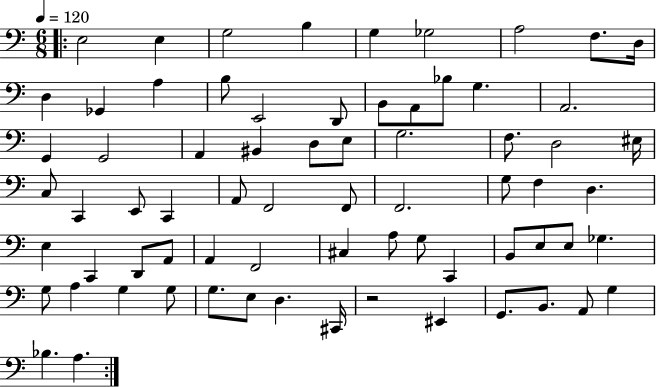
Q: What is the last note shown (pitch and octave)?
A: A3